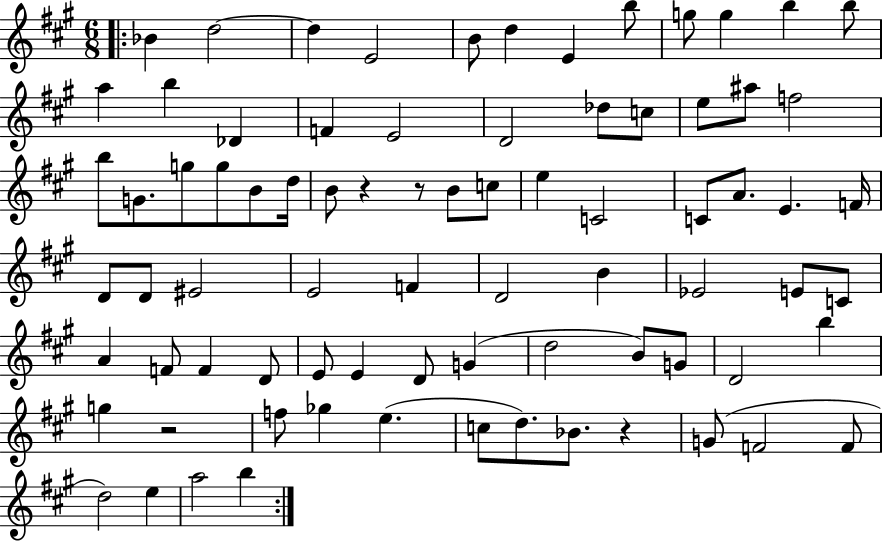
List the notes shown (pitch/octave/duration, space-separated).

Bb4/q D5/h D5/q E4/h B4/e D5/q E4/q B5/e G5/e G5/q B5/q B5/e A5/q B5/q Db4/q F4/q E4/h D4/h Db5/e C5/e E5/e A#5/e F5/h B5/e G4/e. G5/e G5/e B4/e D5/s B4/e R/q R/e B4/e C5/e E5/q C4/h C4/e A4/e. E4/q. F4/s D4/e D4/e E#4/h E4/h F4/q D4/h B4/q Eb4/h E4/e C4/e A4/q F4/e F4/q D4/e E4/e E4/q D4/e G4/q D5/h B4/e G4/e D4/h B5/q G5/q R/h F5/e Gb5/q E5/q. C5/e D5/e. Bb4/e. R/q G4/e F4/h F4/e D5/h E5/q A5/h B5/q